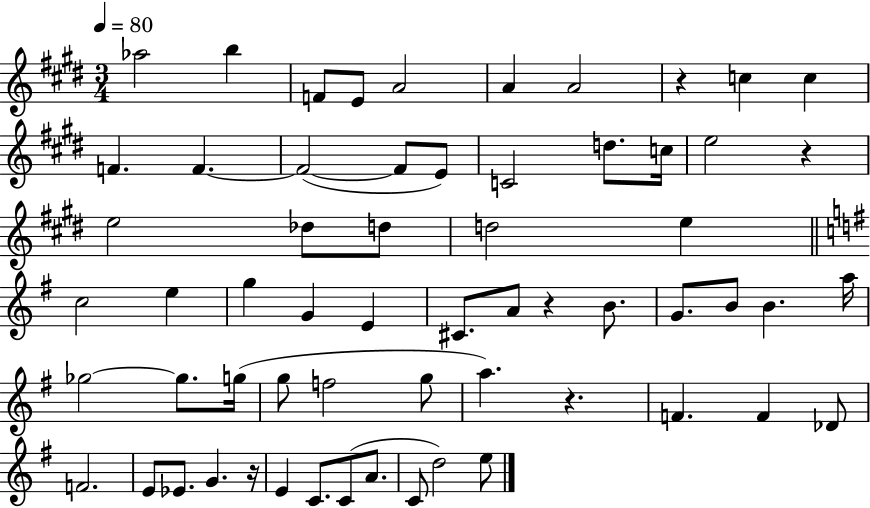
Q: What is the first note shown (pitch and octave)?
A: Ab5